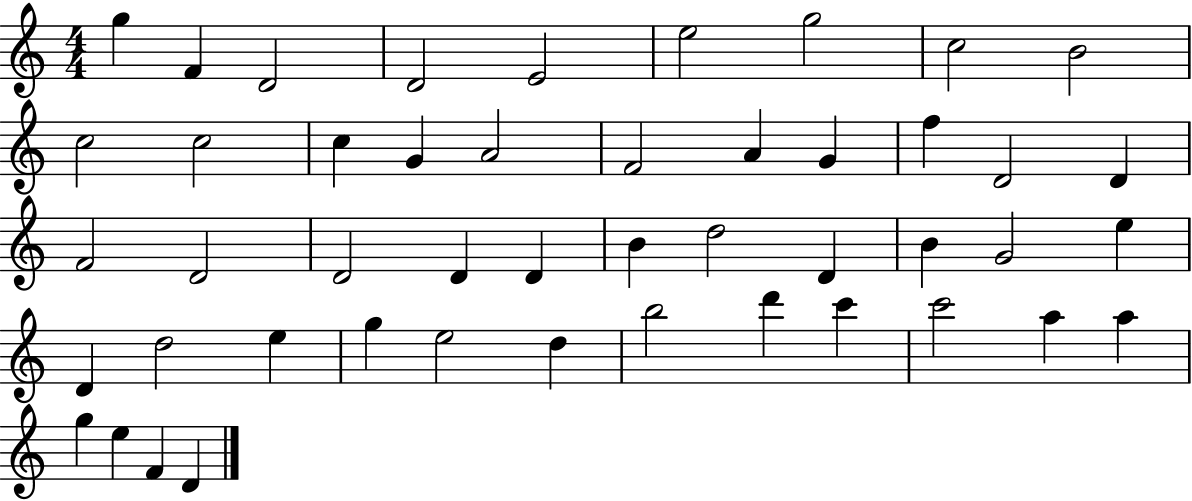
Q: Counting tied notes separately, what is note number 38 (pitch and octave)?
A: B5